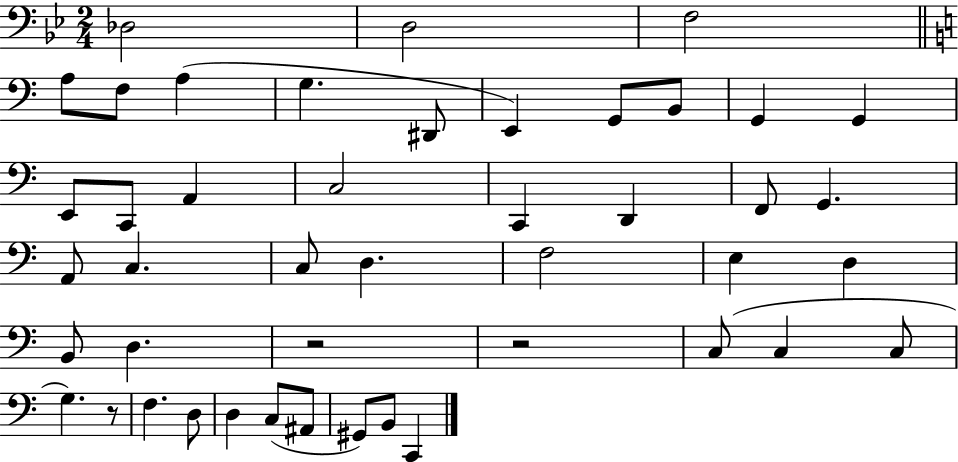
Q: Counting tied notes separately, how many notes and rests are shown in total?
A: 45